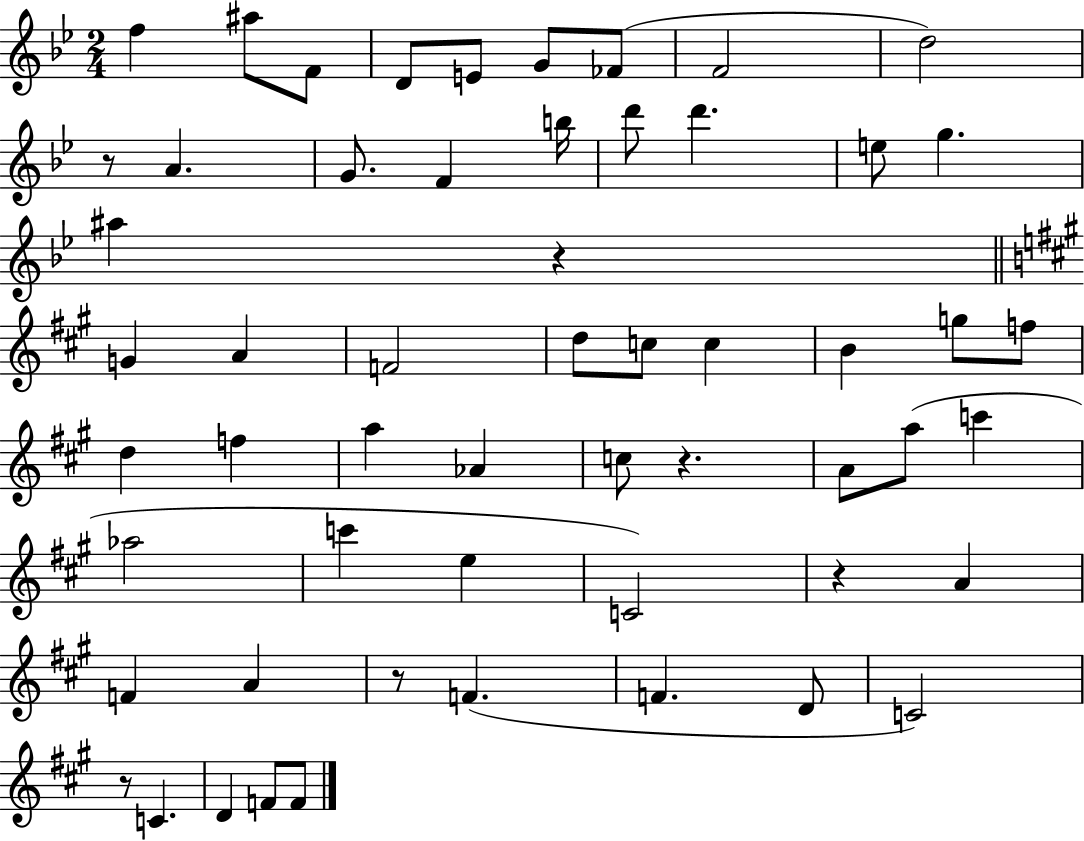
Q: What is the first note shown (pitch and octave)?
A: F5